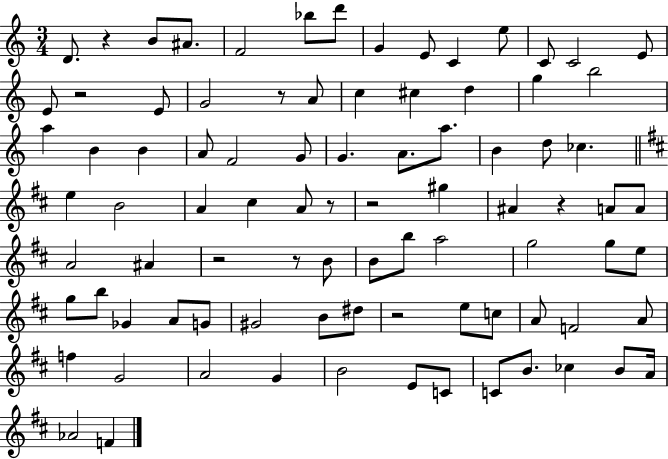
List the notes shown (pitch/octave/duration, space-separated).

D4/e. R/q B4/e A#4/e. F4/h Bb5/e D6/e G4/q E4/e C4/q E5/e C4/e C4/h E4/e E4/e R/h E4/e G4/h R/e A4/e C5/q C#5/q D5/q G5/q B5/h A5/q B4/q B4/q A4/e F4/h G4/e G4/q. A4/e. A5/e. B4/q D5/e Cb5/q. E5/q B4/h A4/q C#5/q A4/e R/e R/h G#5/q A#4/q R/q A4/e A4/e A4/h A#4/q R/h R/e B4/e B4/e B5/e A5/h G5/h G5/e E5/e G5/e B5/e Gb4/q A4/e G4/e G#4/h B4/e D#5/e R/h E5/e C5/e A4/e F4/h A4/e F5/q G4/h A4/h G4/q B4/h E4/e C4/e C4/e B4/e. Cb5/q B4/e A4/s Ab4/h F4/q